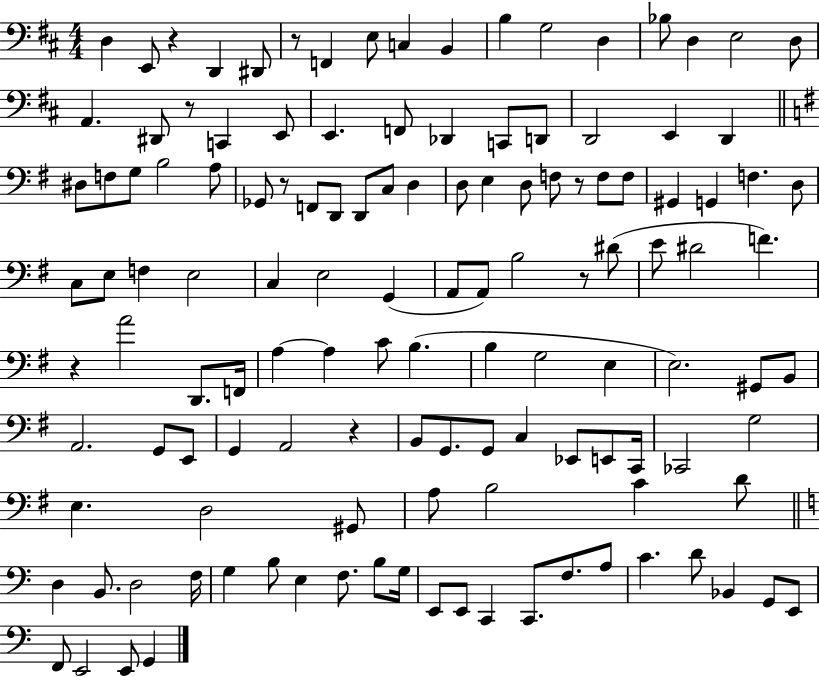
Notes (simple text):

D3/q E2/e R/q D2/q D#2/e R/e F2/q E3/e C3/q B2/q B3/q G3/h D3/q Bb3/e D3/q E3/h D3/e A2/q. D#2/e R/e C2/q E2/e E2/q. F2/e Db2/q C2/e D2/e D2/h E2/q D2/q D#3/e F3/e G3/e B3/h A3/e Gb2/e R/e F2/e D2/e D2/e C3/e D3/q D3/e E3/q D3/e F3/e R/e F3/e F3/e G#2/q G2/q F3/q. D3/e C3/e E3/e F3/q E3/h C3/q E3/h G2/q A2/e A2/e B3/h R/e D#4/e E4/e D#4/h F4/q. R/q A4/h D2/e. F2/s A3/q A3/q C4/e B3/q. B3/q G3/h E3/q E3/h. G#2/e B2/e A2/h. G2/e E2/e G2/q A2/h R/q B2/e G2/e. G2/e C3/q Eb2/e E2/e C2/s Cb2/h G3/h E3/q. D3/h G#2/e A3/e B3/h C4/q D4/e D3/q B2/e. D3/h F3/s G3/q B3/e E3/q F3/e. B3/e G3/s E2/e E2/e C2/q C2/e. F3/e. A3/e C4/q. D4/e Bb2/q G2/e E2/e F2/e E2/h E2/e G2/q